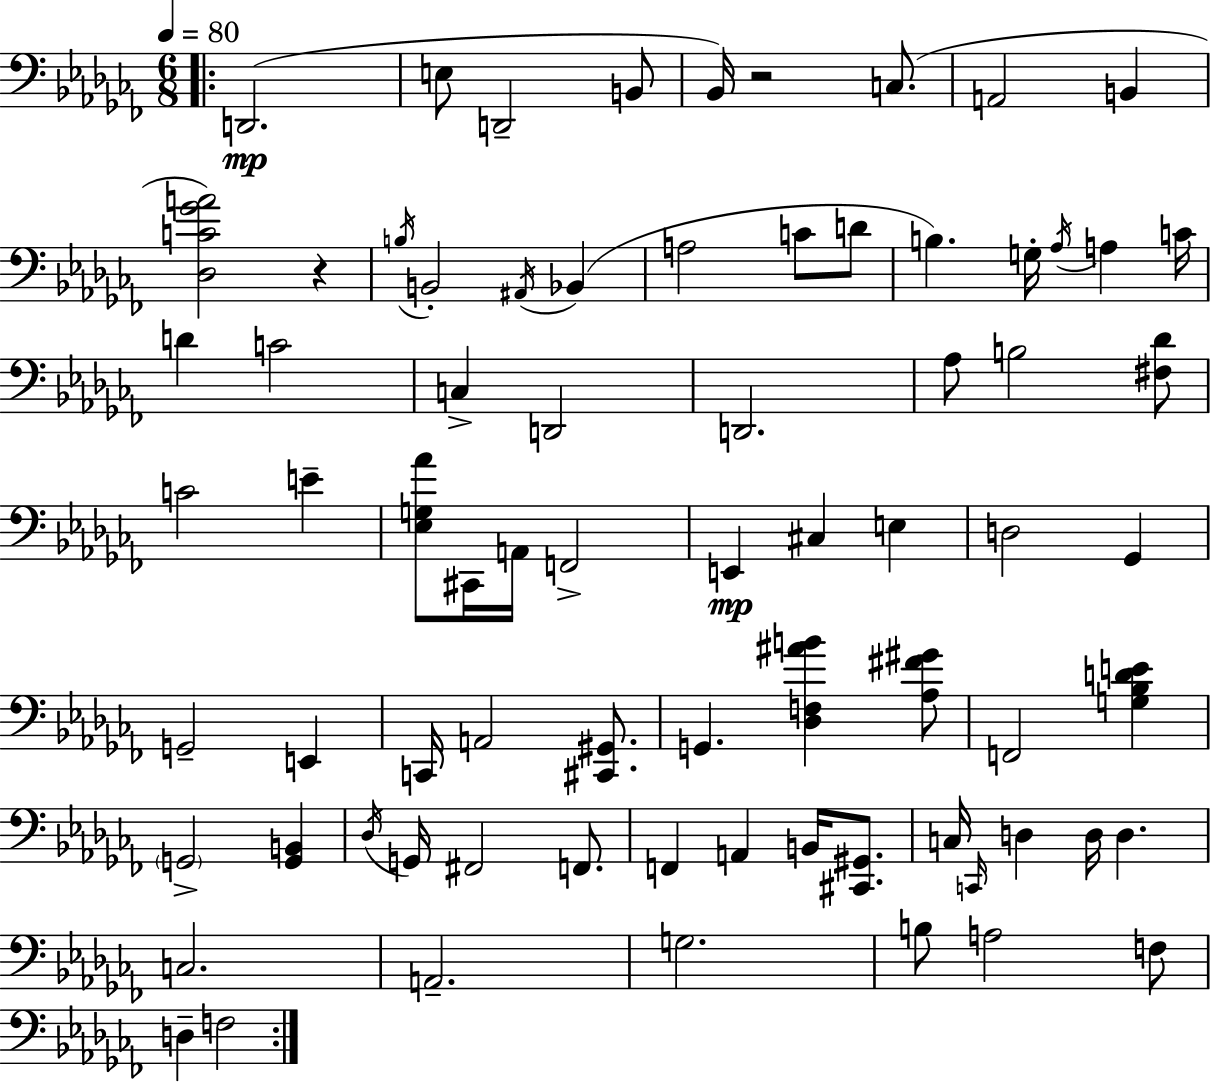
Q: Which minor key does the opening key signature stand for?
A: Ab minor